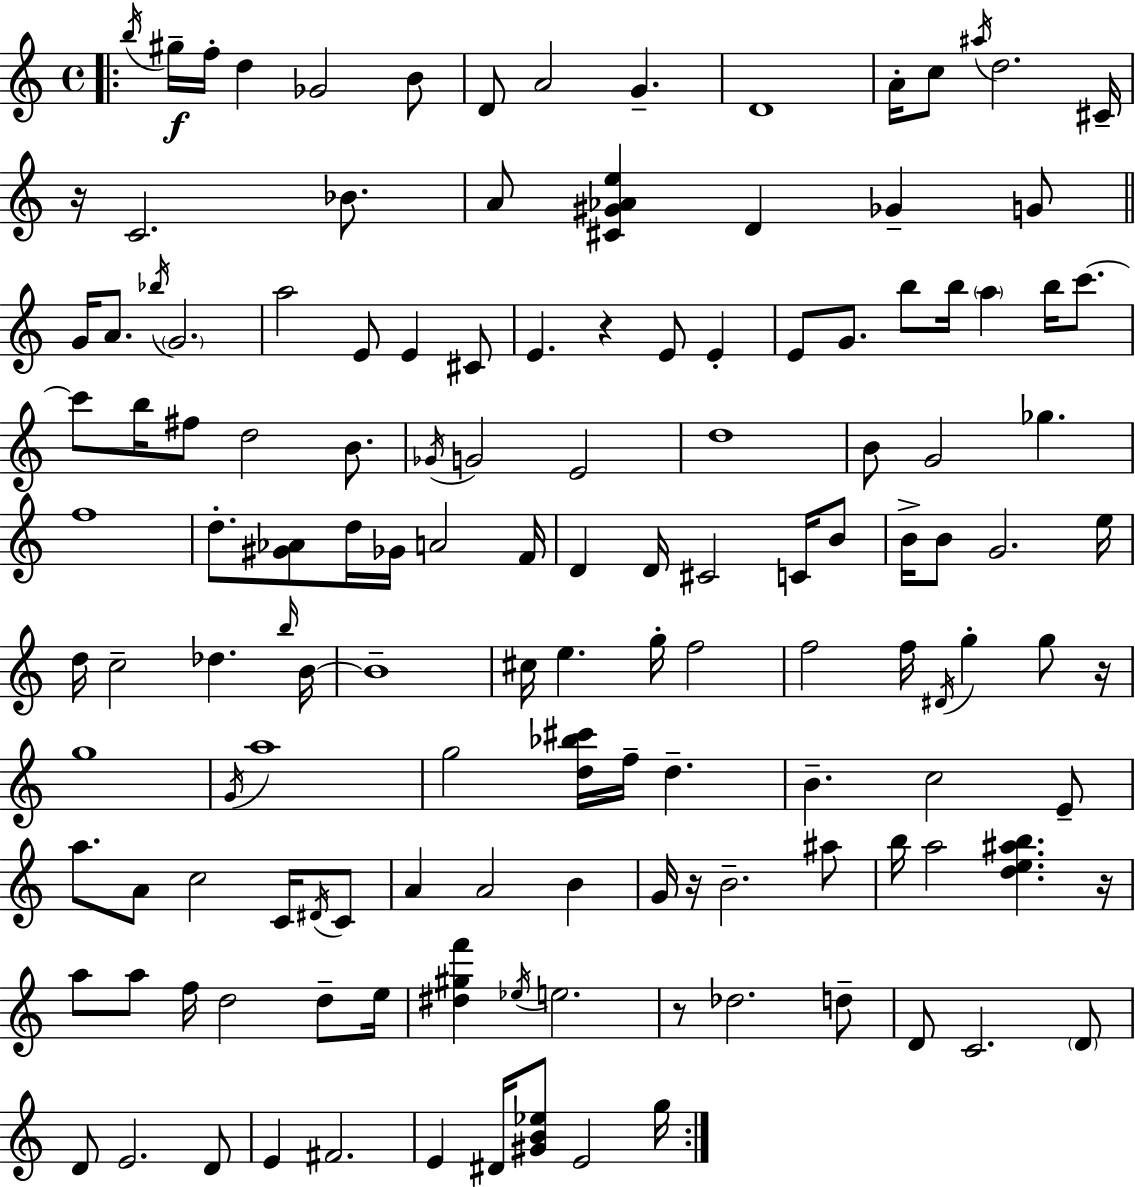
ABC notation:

X:1
T:
M:C
L:1/8
K:C
|: {/b/2} !f!!tenuto!^g/2 .f/2 d2 _G4 B | D A4 !tenuto!G3 | D8 | .A/2 c {/^a/2} d6 !tenuto!^C/2 |
z/2 C6 _B3/2 | A [^C^G_Ae]2 D2 !tenuto!_G2 =G ||
K:C
G/2 A3/2 {/_b/2} G6 | a4 E E2 ^C | E3 z2 E .E2 | E G3/2 b b/2 a2 b/2 c'3/2- |
c' b/2 ^f d4 B3/2 | {/_G/2} =G4 E4 | d8 | B G4 _g3 |
f8 | .d3/2 [^G_A] d/2 _G/2 =A4 F/2 | D2 D/2 ^C4 =C/2 B | !accent!B/2 B G6 e/2 |
d/2 !tenuto!c4 _d3 {b/2} B/2- | !tenuto!B8 | ^c/2 e3 .g/2 f4 | f4 f/2 {/^D/2} .g2 g z/2 |
g8 | {/G/2} a8 | g4 [d_b^c']/2 !tenuto!f/2 !tenuto!d3 | !tenuto!B3 c4 !tenuto!E |
a3/2 A c4 C/2 {/^D/2} C | A2 A4 B2 | G/2 z/2 !tenuto!B6 ^a | b/2 a4 [de^ab]3 z/2 |
a a f/2 d4 !tenuto!d e/2 | [^d^gf']2 {/_e/2} =e6 | z _d6 !tenuto!=d | D C6 D |
D E6 D | E2 ^F6 | E2 ^D/2 [^GB_e] =E4 =g/2 :|